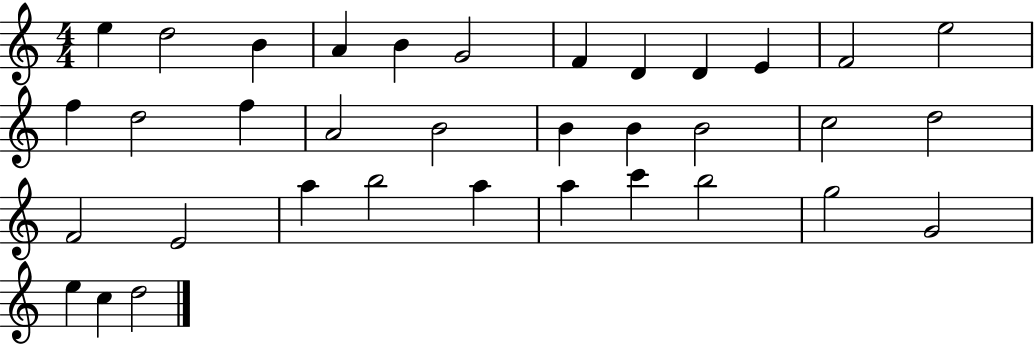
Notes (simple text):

E5/q D5/h B4/q A4/q B4/q G4/h F4/q D4/q D4/q E4/q F4/h E5/h F5/q D5/h F5/q A4/h B4/h B4/q B4/q B4/h C5/h D5/h F4/h E4/h A5/q B5/h A5/q A5/q C6/q B5/h G5/h G4/h E5/q C5/q D5/h